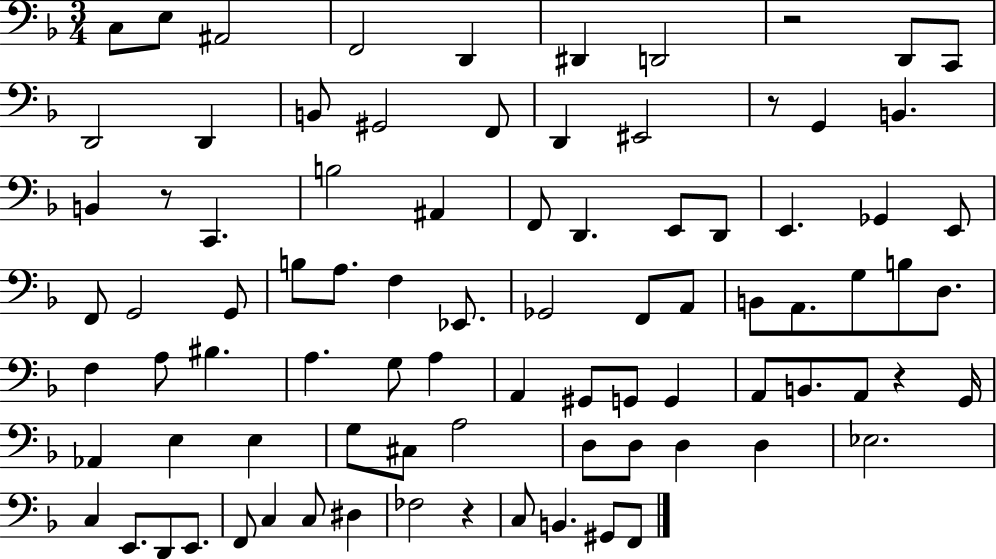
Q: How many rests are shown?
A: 5